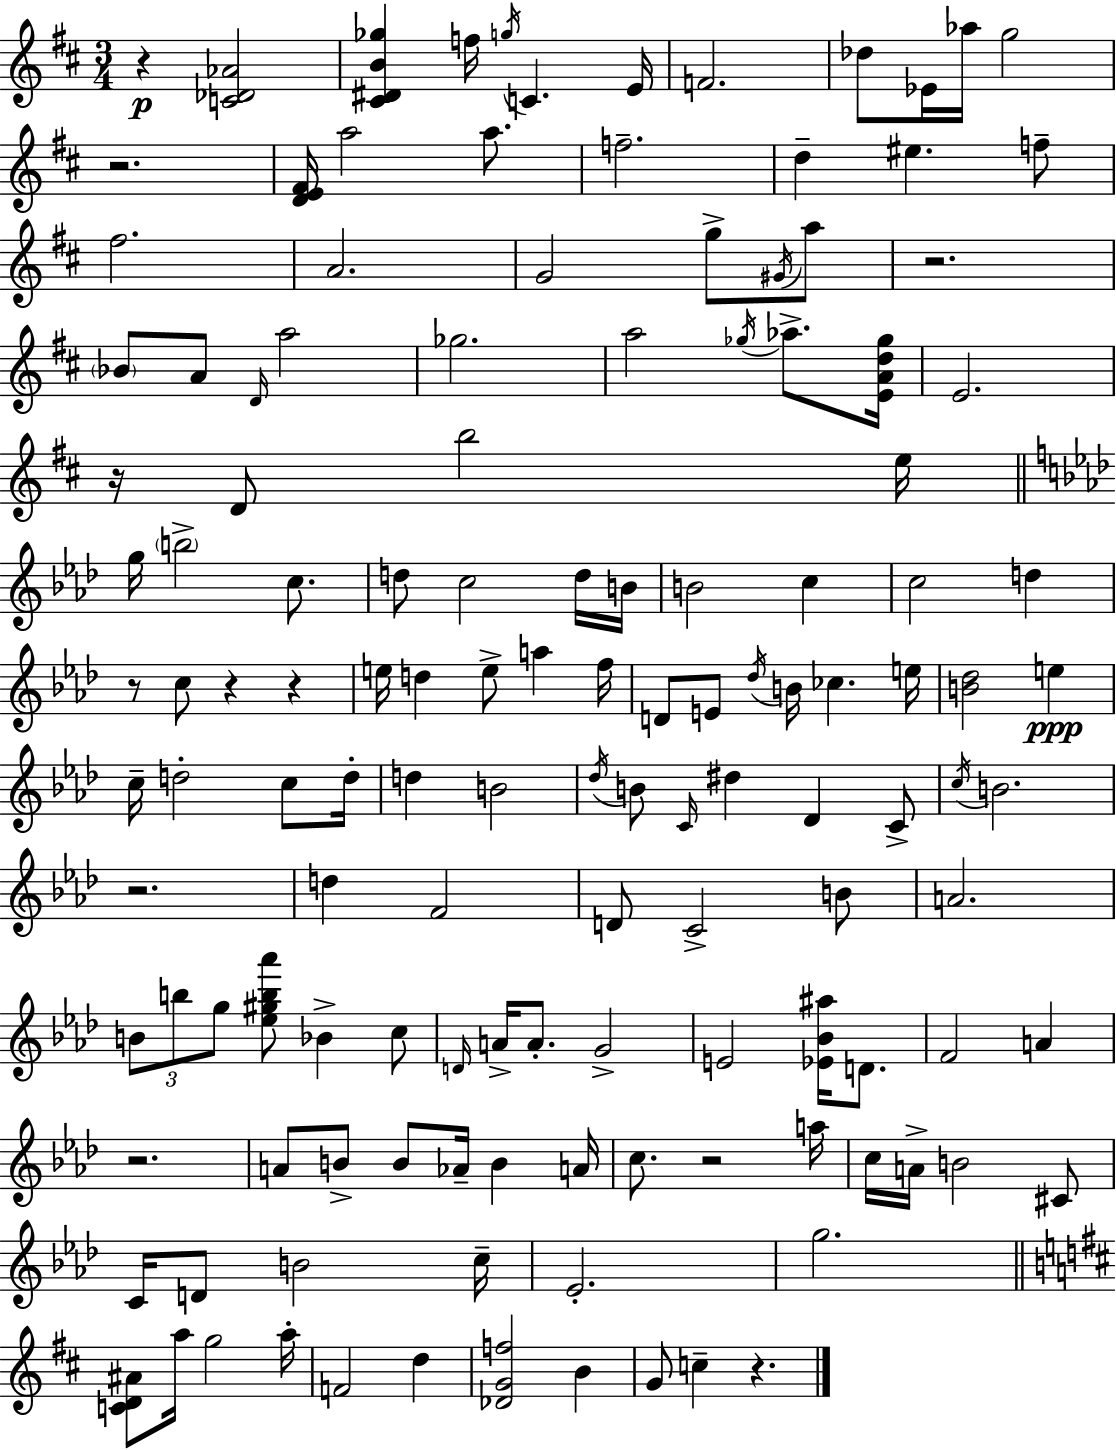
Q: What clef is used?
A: treble